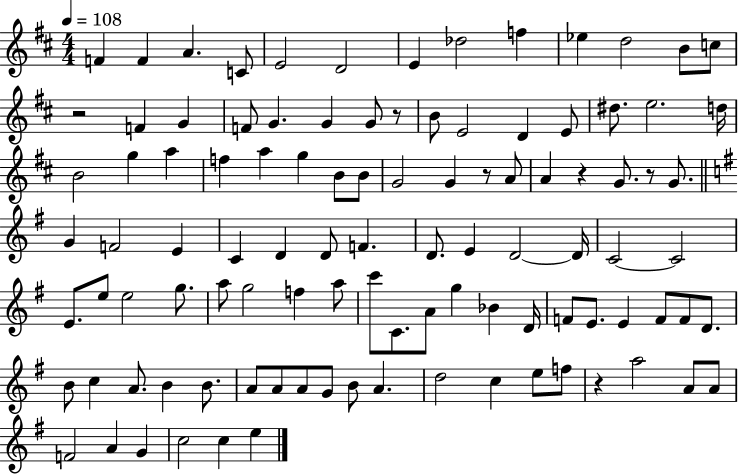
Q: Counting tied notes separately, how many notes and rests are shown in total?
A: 103